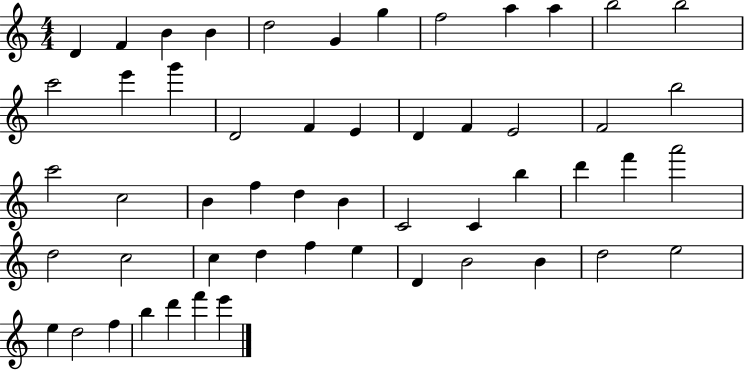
{
  \clef treble
  \numericTimeSignature
  \time 4/4
  \key c \major
  d'4 f'4 b'4 b'4 | d''2 g'4 g''4 | f''2 a''4 a''4 | b''2 b''2 | \break c'''2 e'''4 g'''4 | d'2 f'4 e'4 | d'4 f'4 e'2 | f'2 b''2 | \break c'''2 c''2 | b'4 f''4 d''4 b'4 | c'2 c'4 b''4 | d'''4 f'''4 a'''2 | \break d''2 c''2 | c''4 d''4 f''4 e''4 | d'4 b'2 b'4 | d''2 e''2 | \break e''4 d''2 f''4 | b''4 d'''4 f'''4 e'''4 | \bar "|."
}